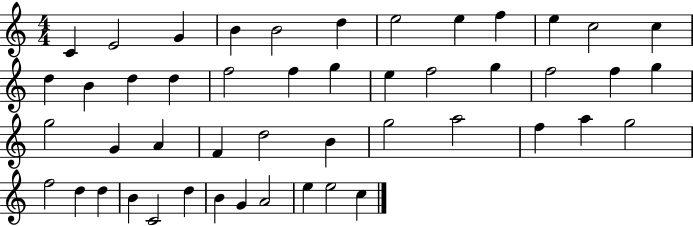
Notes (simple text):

C4/q E4/h G4/q B4/q B4/h D5/q E5/h E5/q F5/q E5/q C5/h C5/q D5/q B4/q D5/q D5/q F5/h F5/q G5/q E5/q F5/h G5/q F5/h F5/q G5/q G5/h G4/q A4/q F4/q D5/h B4/q G5/h A5/h F5/q A5/q G5/h F5/h D5/q D5/q B4/q C4/h D5/q B4/q G4/q A4/h E5/q E5/h C5/q